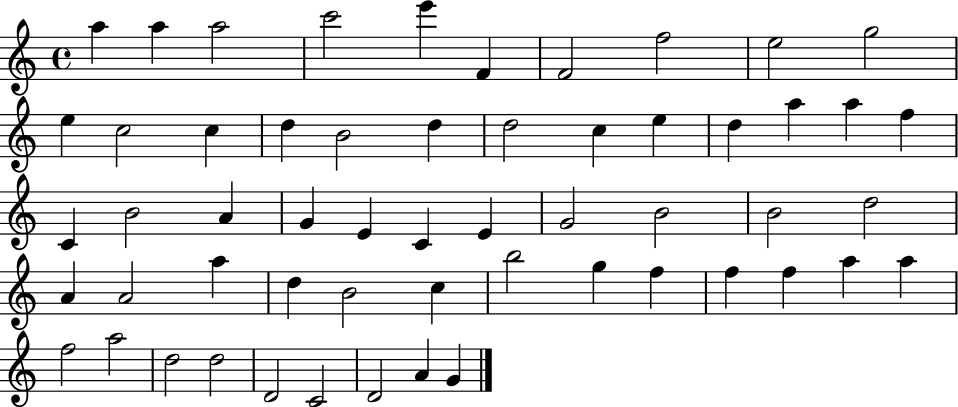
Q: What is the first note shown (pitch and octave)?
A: A5